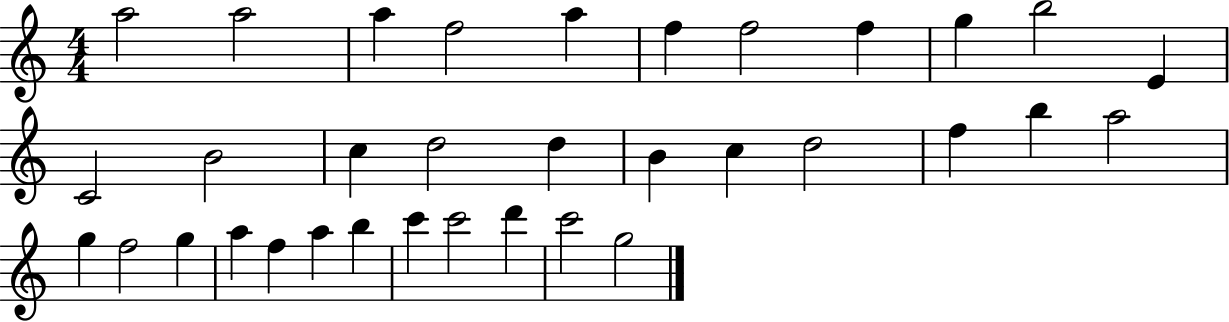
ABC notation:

X:1
T:
M:4/4
L:1/8
K:C
a4 a4 | a2 f4 a2 | f2 f4 f2 | g2 b4 E2 |
C4 B4 | c2 d4 d2 | B2 c2 d4 | f2 b2 a4 |
g2 f4 g2 | a2 f2 a2 b2 | c'2 c'4 d'2 | c'4 g4 |]